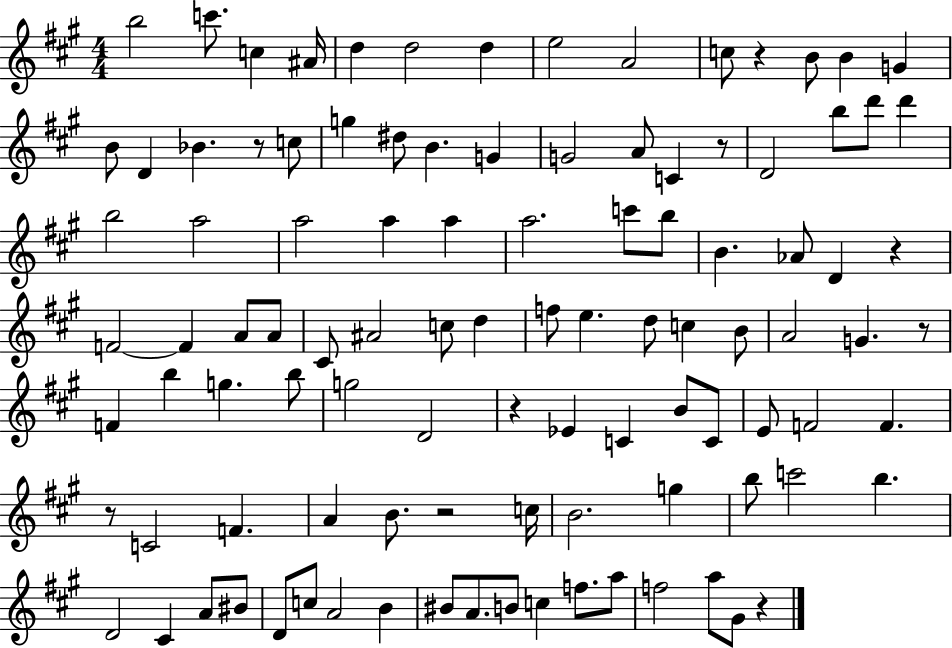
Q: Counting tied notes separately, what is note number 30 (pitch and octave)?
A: A5